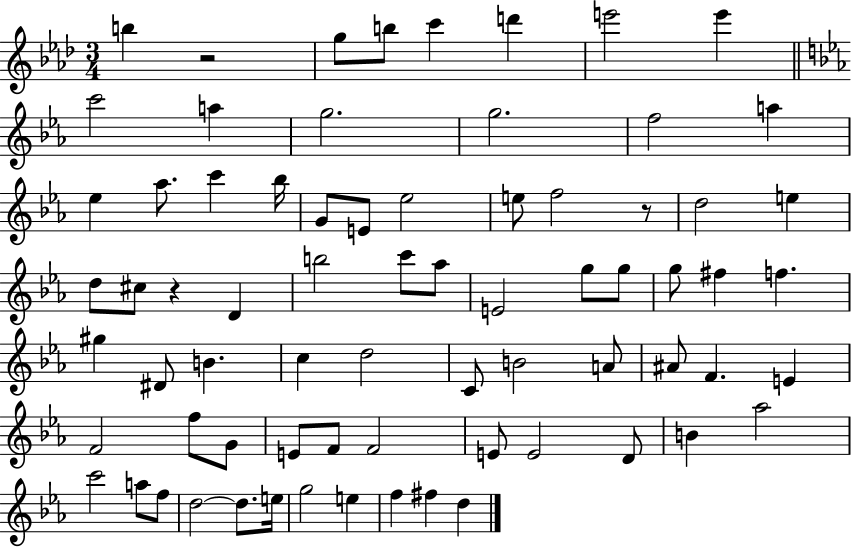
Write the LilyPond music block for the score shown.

{
  \clef treble
  \numericTimeSignature
  \time 3/4
  \key aes \major
  b''4 r2 | g''8 b''8 c'''4 d'''4 | e'''2 e'''4 | \bar "||" \break \key c \minor c'''2 a''4 | g''2. | g''2. | f''2 a''4 | \break ees''4 aes''8. c'''4 bes''16 | g'8 e'8 ees''2 | e''8 f''2 r8 | d''2 e''4 | \break d''8 cis''8 r4 d'4 | b''2 c'''8 aes''8 | e'2 g''8 g''8 | g''8 fis''4 f''4. | \break gis''4 dis'8 b'4. | c''4 d''2 | c'8 b'2 a'8 | ais'8 f'4. e'4 | \break f'2 f''8 g'8 | e'8 f'8 f'2 | e'8 e'2 d'8 | b'4 aes''2 | \break c'''2 a''8 f''8 | d''2~ d''8. e''16 | g''2 e''4 | f''4 fis''4 d''4 | \break \bar "|."
}